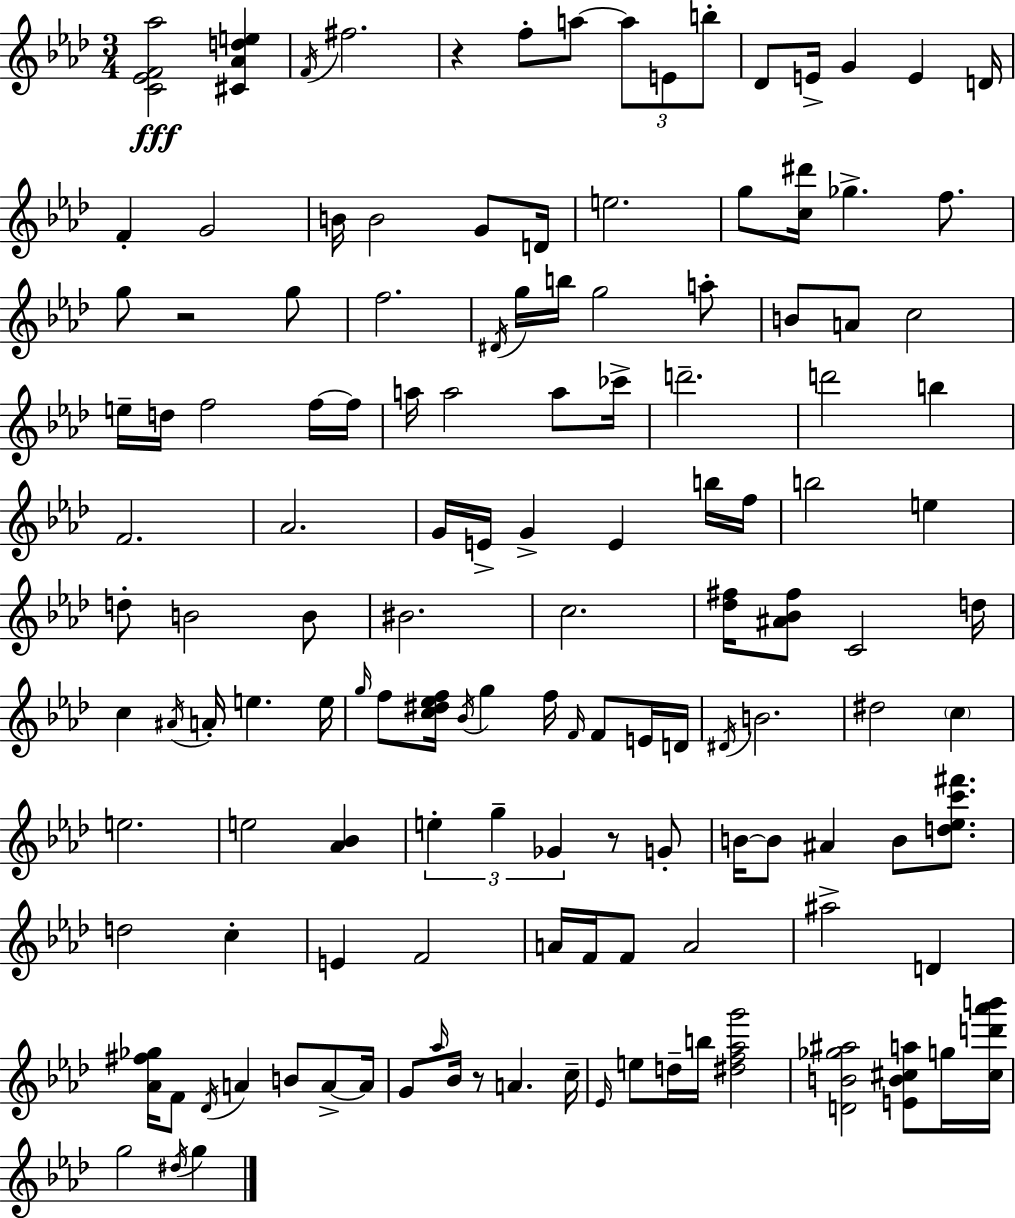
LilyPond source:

{
  \clef treble
  \numericTimeSignature
  \time 3/4
  \key f \minor
  <c' ees' f' aes''>2\fff <cis' aes' d'' e''>4 | \acciaccatura { f'16 } fis''2. | r4 f''8-. a''8~ \tuplet 3/2 { a''8 e'8 b''8-. } | des'8 e'16-> g'4 e'4 d'16 | \break f'4-. g'2 | b'16 b'2 g'8 d'16 | e''2. | g''8 <c'' dis'''>16 ges''4.-> f''8. | \break g''8 r2 g''8 | f''2. | \acciaccatura { dis'16 } g''16 b''16 g''2 a''8-. | b'8 a'8 c''2 | \break e''16-- d''16 f''2 f''16~ f''16 | a''16 a''2 a''8 ces'''16-> | d'''2.-- | d'''2 b''4 | \break f'2. | aes'2. | g'16 e'16-> g'4-> e'4 b''16 f''16 | b''2 e''4 | \break d''8-. b'2 b'8 | bis'2. | c''2. | <des'' fis''>16 <ais' bes' fis''>8 c'2 d''16 | \break c''4 \acciaccatura { ais'16 } a'16-. e''4. e''16 | \grace { g''16 } f''8 <c'' dis'' ees'' f''>16 \acciaccatura { bes'16 } g''4 f''16 \grace { f'16 } f'8 e'16 d'16 | \acciaccatura { dis'16 } b'2. | dis''2 \parenthesize c''4 | \break e''2. | e''2 <aes' bes'>4 | \tuplet 3/2 { e''4-. g''4-- ges'4 } r8 g'8-. | b'16~ b'8 ais'4 b'8 <d'' ees'' c''' fis'''>8. | \break d''2 c''4-. | e'4 f'2 | a'16 f'16 f'8 a'2 | ais''2-> d'4 | \break <aes' fis'' ges''>16 f'8 \acciaccatura { des'16 } a'4 b'8 a'8->~ a'16 | g'8 \grace { aes''16 } bes'16 r8 a'4. c''16-- | \grace { ees'16 } e''8 d''16-- b''16 <dis'' f'' aes'' g'''>2 | <d' b' ges'' ais''>2 <e' b' cis'' a''>8 g''16 <cis'' d''' aes''' b'''>16 | \break g''2 \acciaccatura { dis''16 } g''4 | \bar "|."
}